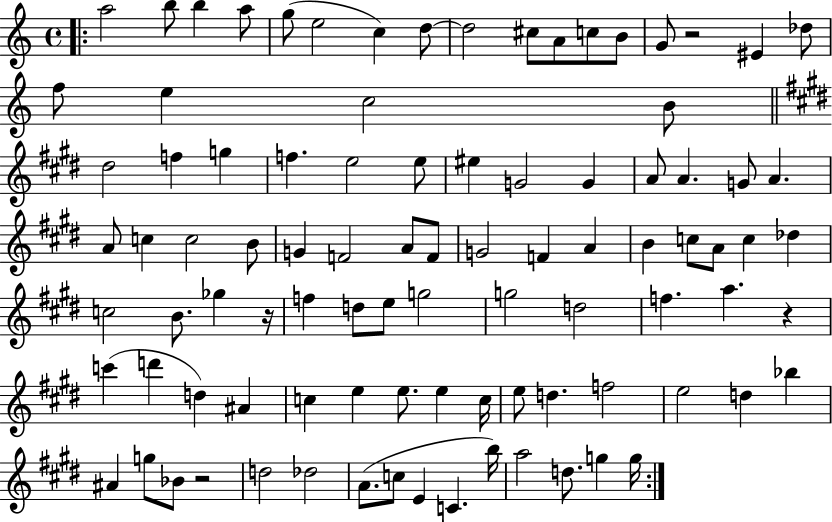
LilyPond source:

{
  \clef treble
  \time 4/4
  \defaultTimeSignature
  \key c \major
  \repeat volta 2 { \bar ".|:" a''2 b''8 b''4 a''8 | g''8( e''2 c''4) d''8~ | d''2 cis''8 a'8 c''8 b'8 | g'8 r2 eis'4 des''8 | \break f''8 e''4 c''2 b'8 | \bar "||" \break \key e \major dis''2 f''4 g''4 | f''4. e''2 e''8 | eis''4 g'2 g'4 | a'8 a'4. g'8 a'4. | \break a'8 c''4 c''2 b'8 | g'4 f'2 a'8 f'8 | g'2 f'4 a'4 | b'4 c''8 a'8 c''4 des''4 | \break c''2 b'8. ges''4 r16 | f''4 d''8 e''8 g''2 | g''2 d''2 | f''4. a''4. r4 | \break c'''4( d'''4 d''4) ais'4 | c''4 e''4 e''8. e''4 c''16 | e''8 d''4. f''2 | e''2 d''4 bes''4 | \break ais'4 g''8 bes'8 r2 | d''2 des''2 | a'8.( c''8 e'4 c'4. b''16) | a''2 d''8. g''4 g''16 | \break }
}